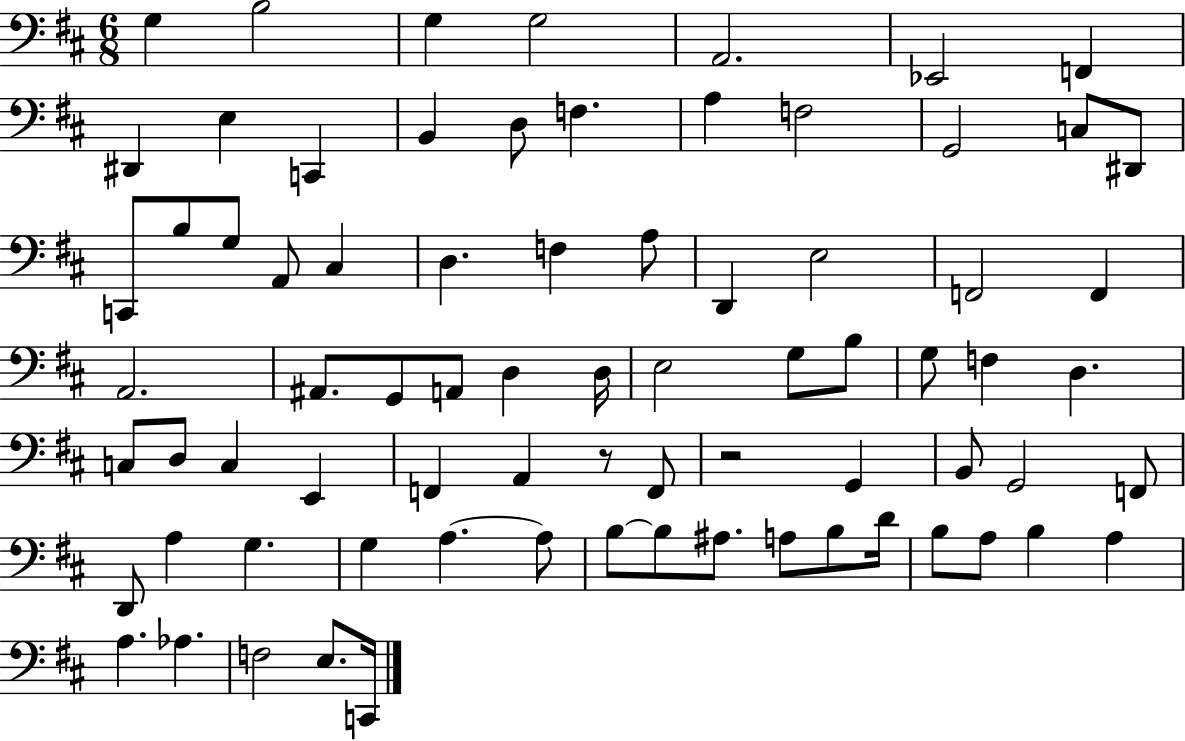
{
  \clef bass
  \numericTimeSignature
  \time 6/8
  \key d \major
  g4 b2 | g4 g2 | a,2. | ees,2 f,4 | \break dis,4 e4 c,4 | b,4 d8 f4. | a4 f2 | g,2 c8 dis,8 | \break c,8 b8 g8 a,8 cis4 | d4. f4 a8 | d,4 e2 | f,2 f,4 | \break a,2. | ais,8. g,8 a,8 d4 d16 | e2 g8 b8 | g8 f4 d4. | \break c8 d8 c4 e,4 | f,4 a,4 r8 f,8 | r2 g,4 | b,8 g,2 f,8 | \break d,8 a4 g4. | g4 a4.~ a8 | b8~ b8 ais8. a8 b8 d'16 | b8 a8 b4 a4 | \break a4. aes4. | f2 e8. c,16 | \bar "|."
}